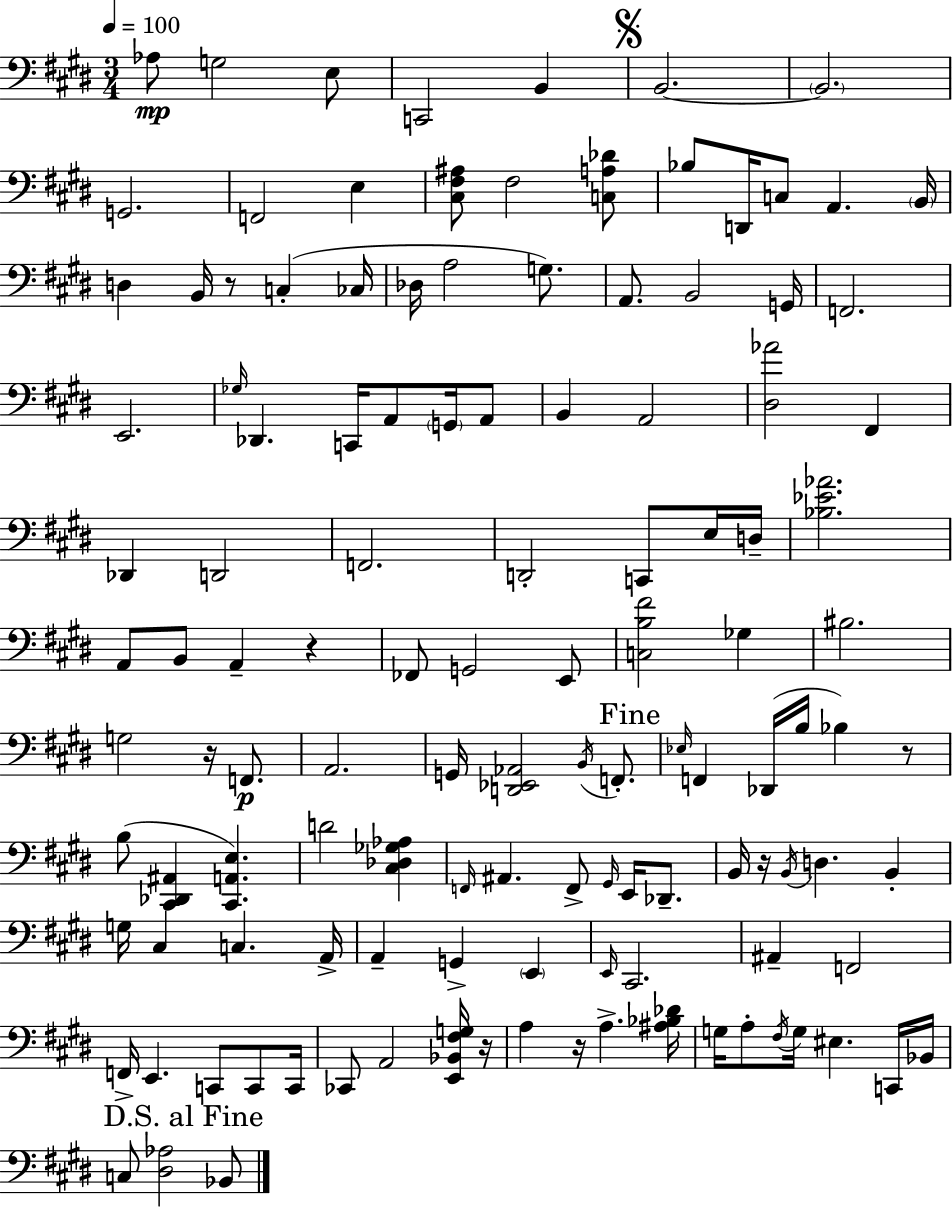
{
  \clef bass
  \numericTimeSignature
  \time 3/4
  \key e \major
  \tempo 4 = 100
  aes8\mp g2 e8 | c,2 b,4 | \mark \markup { \musicglyph "scripts.segno" } b,2.~ | \parenthesize b,2. | \break g,2. | f,2 e4 | <cis fis ais>8 fis2 <c a des'>8 | bes8 d,16 c8 a,4. \parenthesize b,16 | \break d4 b,16 r8 c4-.( ces16 | des16 a2 g8.) | a,8. b,2 g,16 | f,2. | \break e,2. | \grace { ges16 } des,4. c,16 a,8 \parenthesize g,16 a,8 | b,4 a,2 | <dis aes'>2 fis,4 | \break des,4 d,2 | f,2. | d,2-. c,8 e16 d16-- | <bes ees' aes'>2. | \break a,8 b,8 a,4-- r4 | fes,8 g,2 e,8 | <c b fis'>2 ges4 | bis2. | \break g2 r16 f,8.\p | a,2. | g,16 <d, ees, aes,>2 \acciaccatura { b,16 } f,8.-. | \once \override Score.RehearsalMark.break-visibility = #begin-of-line-invisible \once \override Score.RehearsalMark.self-alignment-X = #RIGHT \mark "Fine" \grace { ees16 } f,4 des,16( b16 bes4) r8 | \break b8( <cis, des, ais,>4 <cis, a, e>4.) | d'2 <cis des ges aes>4 | \grace { f,16 } ais,4. f,8-> \grace { gis,16 } e,16 des,8.-- | b,16 r16 \acciaccatura { b,16 } d4. b,4-. | \break g16 cis4 c4. a,16-> | a,4-- g,4-> \parenthesize e,4 | \grace { e,16 } cis,2. | ais,4-- f,2 | \break f,16-> e,4. c,8 c,8 c,16 | ces,8 a,2 <e, bes, fis g>16 r16 | a4 r16 a4.-> <ais bes des'>16 | g16 a8-. \acciaccatura { fis16 } g16 eis4. c,16 bes,16 | \break c8 <dis aes>2 bes,8 | \once \override Score.RehearsalMark.break-visibility = #begin-of-line-invisible \once \override Score.RehearsalMark.self-alignment-X = #RIGHT \mark "D.S. al Fine" \bar "|."
}